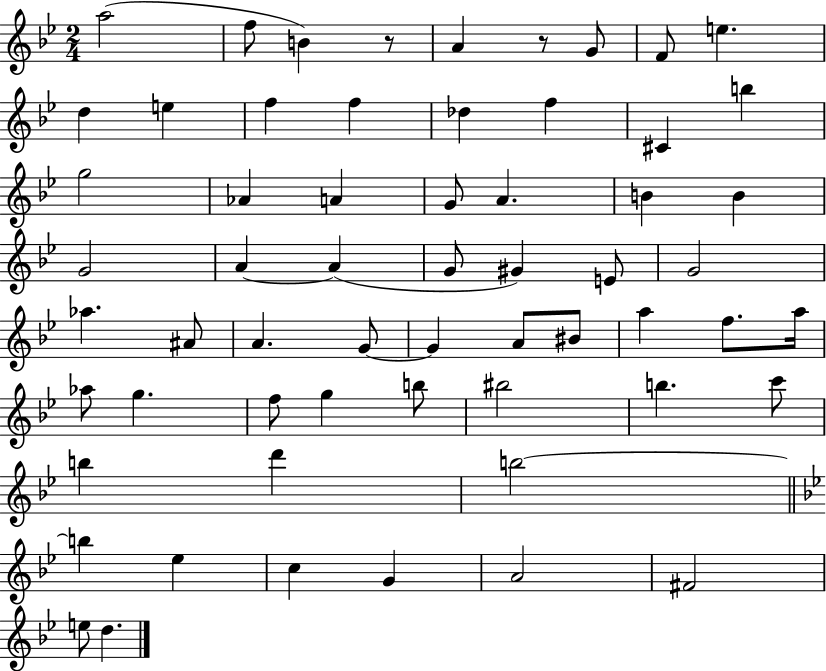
{
  \clef treble
  \numericTimeSignature
  \time 2/4
  \key bes \major
  a''2( | f''8 b'4) r8 | a'4 r8 g'8 | f'8 e''4. | \break d''4 e''4 | f''4 f''4 | des''4 f''4 | cis'4 b''4 | \break g''2 | aes'4 a'4 | g'8 a'4. | b'4 b'4 | \break g'2 | a'4~ a'4( | g'8 gis'4) e'8 | g'2 | \break aes''4. ais'8 | a'4. g'8~ | g'4 a'8 bis'8 | a''4 f''8. a''16 | \break aes''8 g''4. | f''8 g''4 b''8 | bis''2 | b''4. c'''8 | \break b''4 d'''4 | b''2~ | \bar "||" \break \key bes \major b''4 ees''4 | c''4 g'4 | a'2 | fis'2 | \break e''8 d''4. | \bar "|."
}